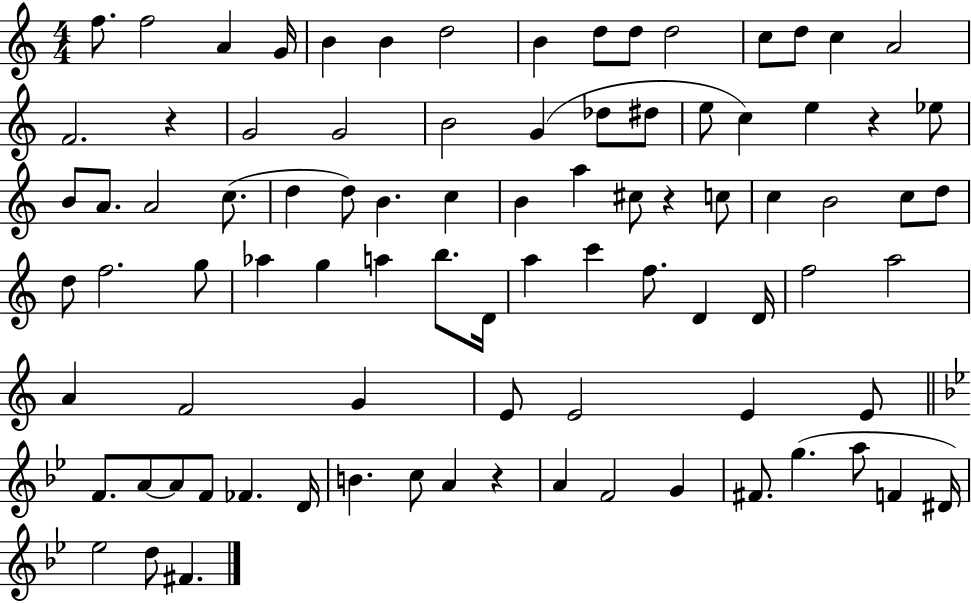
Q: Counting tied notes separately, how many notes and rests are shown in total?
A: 88